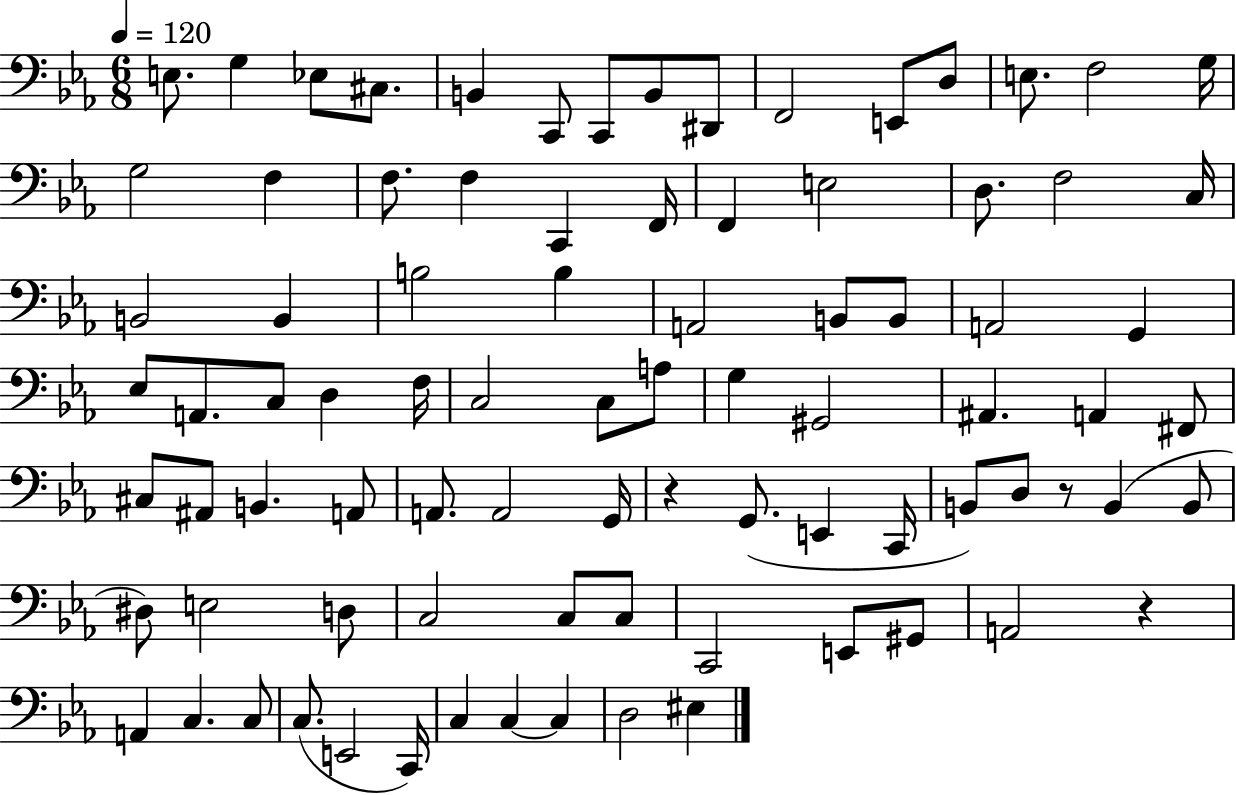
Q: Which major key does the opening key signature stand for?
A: Eb major